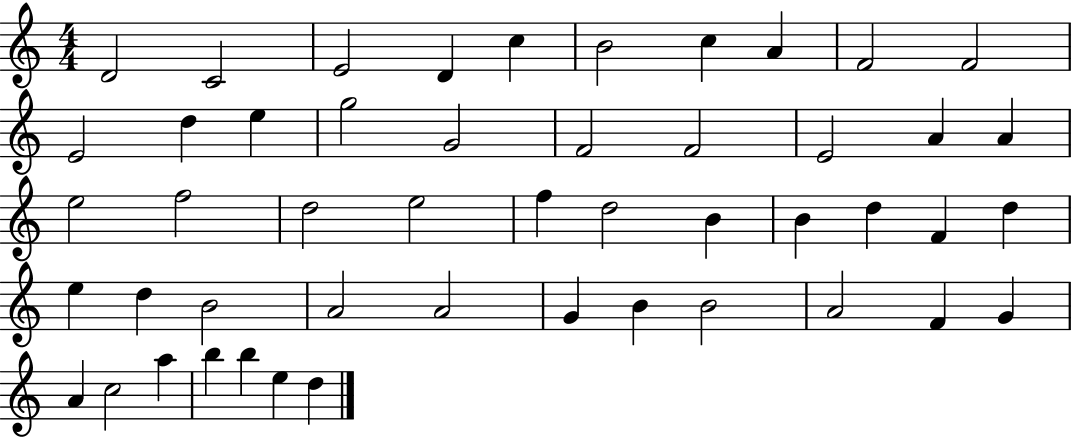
{
  \clef treble
  \numericTimeSignature
  \time 4/4
  \key c \major
  d'2 c'2 | e'2 d'4 c''4 | b'2 c''4 a'4 | f'2 f'2 | \break e'2 d''4 e''4 | g''2 g'2 | f'2 f'2 | e'2 a'4 a'4 | \break e''2 f''2 | d''2 e''2 | f''4 d''2 b'4 | b'4 d''4 f'4 d''4 | \break e''4 d''4 b'2 | a'2 a'2 | g'4 b'4 b'2 | a'2 f'4 g'4 | \break a'4 c''2 a''4 | b''4 b''4 e''4 d''4 | \bar "|."
}